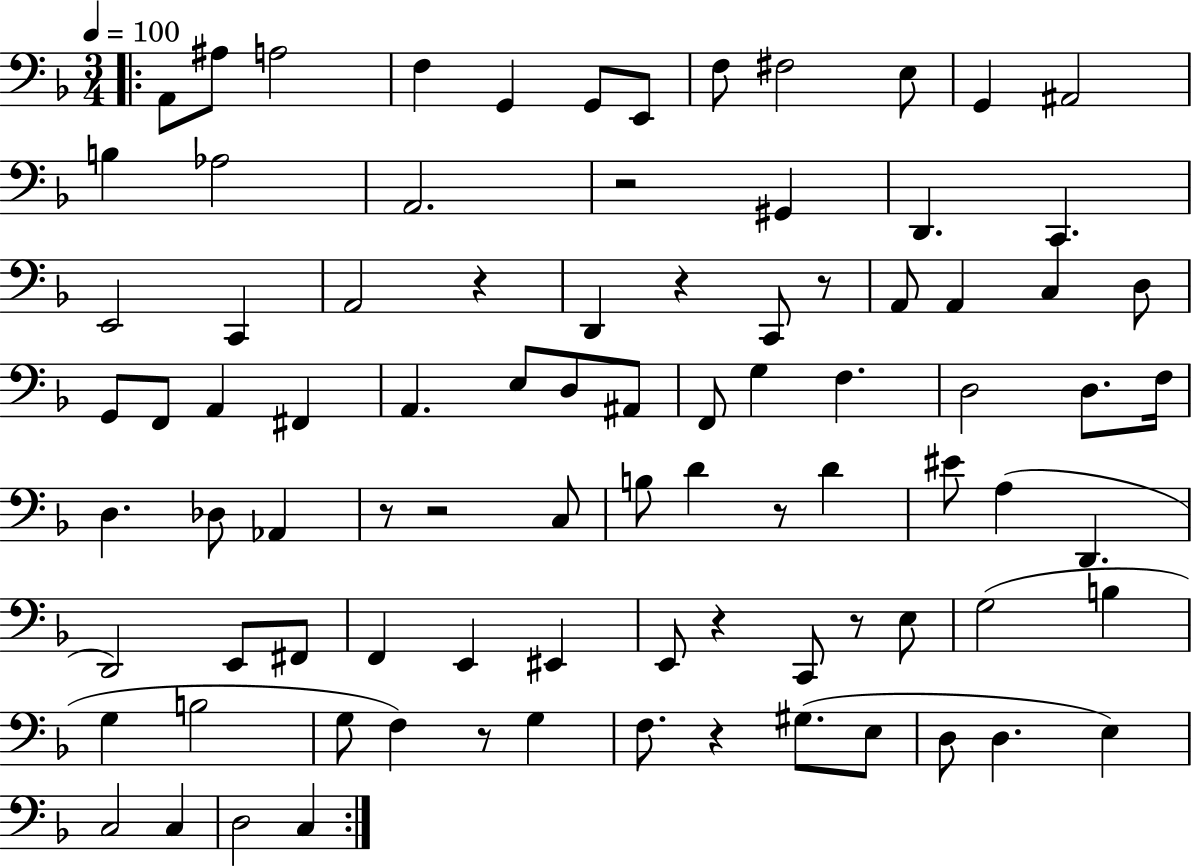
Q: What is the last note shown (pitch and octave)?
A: C3